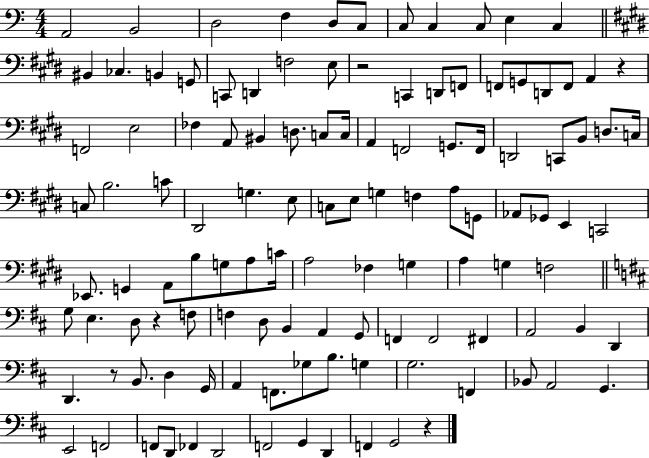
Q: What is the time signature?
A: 4/4